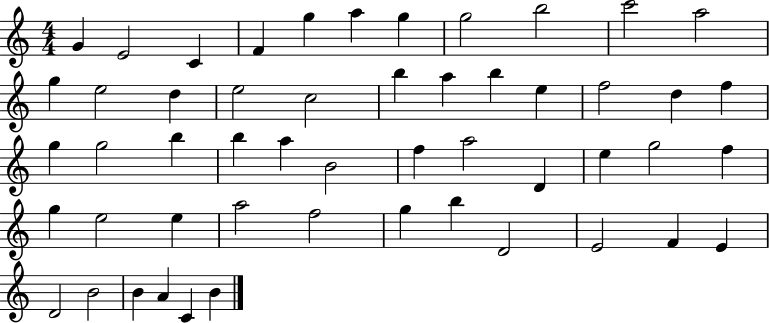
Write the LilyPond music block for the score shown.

{
  \clef treble
  \numericTimeSignature
  \time 4/4
  \key c \major
  g'4 e'2 c'4 | f'4 g''4 a''4 g''4 | g''2 b''2 | c'''2 a''2 | \break g''4 e''2 d''4 | e''2 c''2 | b''4 a''4 b''4 e''4 | f''2 d''4 f''4 | \break g''4 g''2 b''4 | b''4 a''4 b'2 | f''4 a''2 d'4 | e''4 g''2 f''4 | \break g''4 e''2 e''4 | a''2 f''2 | g''4 b''4 d'2 | e'2 f'4 e'4 | \break d'2 b'2 | b'4 a'4 c'4 b'4 | \bar "|."
}